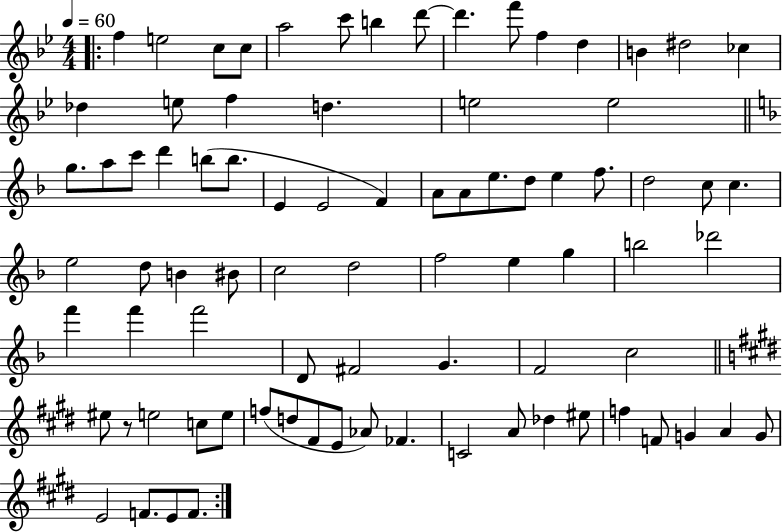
X:1
T:
M:4/4
L:1/8
Q:1/4=60
K:Bb
|: f2 =e4 c c | a4 c' =b2 d'- | d'3 f' f2 d2 | =B2 ^d4 _c2 |
_d2 =e f2 =d3 | =e4 =e4 ||
K:F
g3/2 a c' d'2 (=b =b3/2 | E2 E4 F2) | A A e3/2 d e2 f3/2 | d4 c c3 |
e4 d =B2 ^B | c4 d4 | f4 e2 g2 | =b4 _d'4 |
f'2 f'2 f'4 | D ^F4 G3 | F4 c4 ||
K:E
^e z =e4 =c =e | (=f =d ^F E _A) _F3 | =C4 A _d2 ^e | =f2 =F =G2 A2 =G |
E4 =F3/2 E =F3/2 :|